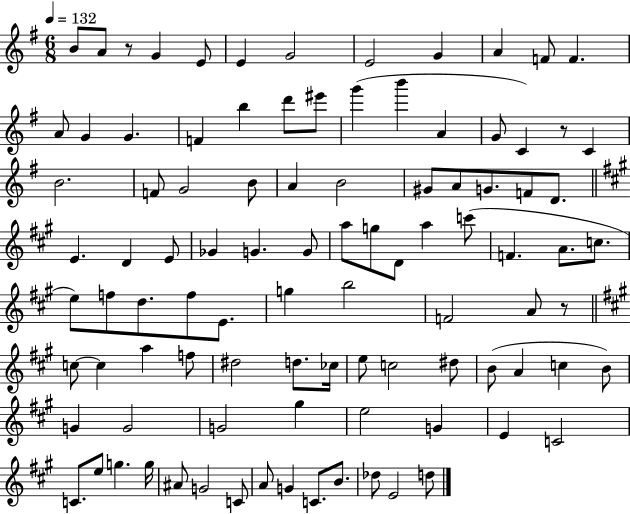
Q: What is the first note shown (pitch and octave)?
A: B4